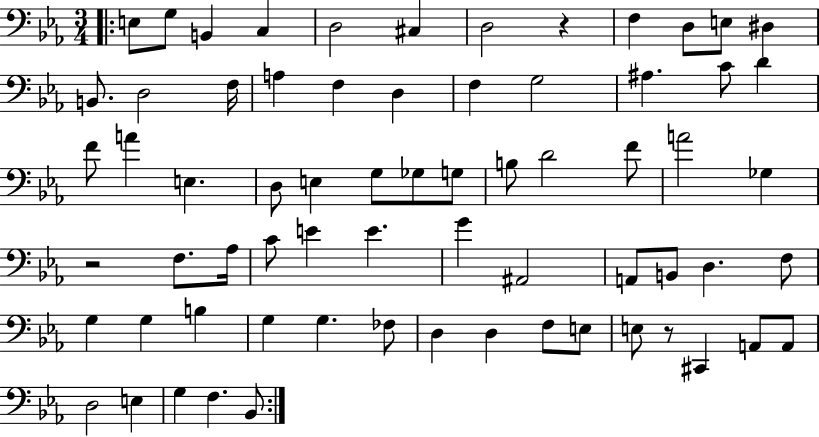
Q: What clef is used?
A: bass